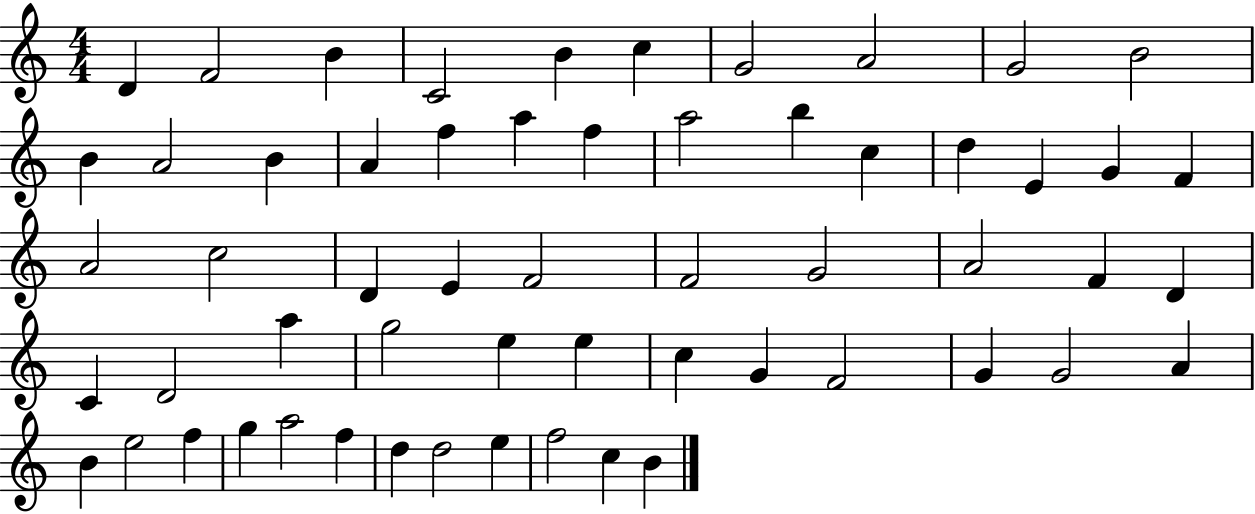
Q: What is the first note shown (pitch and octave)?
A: D4